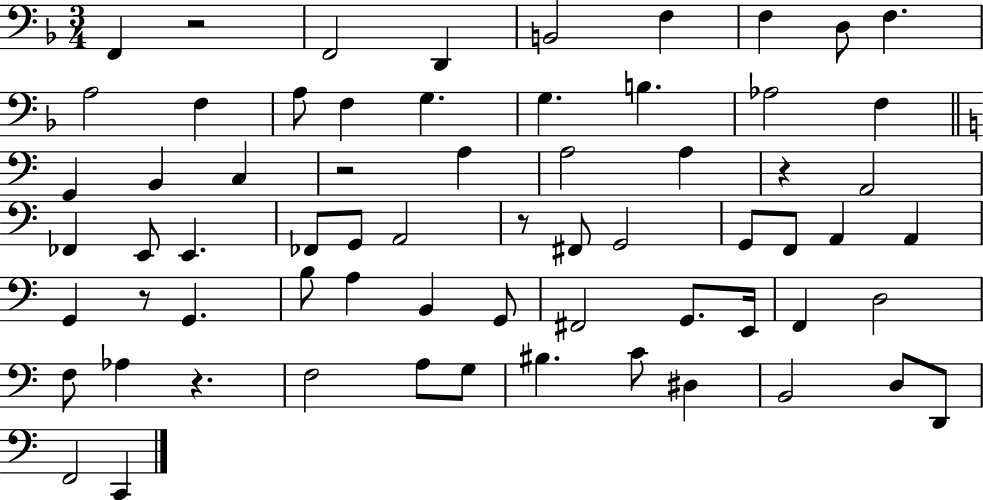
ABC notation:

X:1
T:
M:3/4
L:1/8
K:F clef=bass
F,,2 z4 | F,,4 D,,2 | =B,,4 F,2 | F,2 D, F,3 |
A,4 F,2 | A, F,2 G,3 | G,3 =B,3 | _A,4 F,2 ||
K:C clef=bass
G,,2 B,,2 C,2 | z4 A,2 | A,4 A,2 | z2 A,,4 |
_F,,2 E,, E,,3 | _F,, G,, A,,4 | z ^F,, G,,4 | G,, F,, A,,2 A,,2 |
G,,2 z G,,3 | B, A,2 B,,2 G,, | ^F,,4 G,,3/2 E,,/2 | F,,2 D,4 |
F, _A,2 z3 | F,4 A, G, | ^B,3 C ^D,2 | B,,4 D, D,, |
F,,4 C,,2 |]